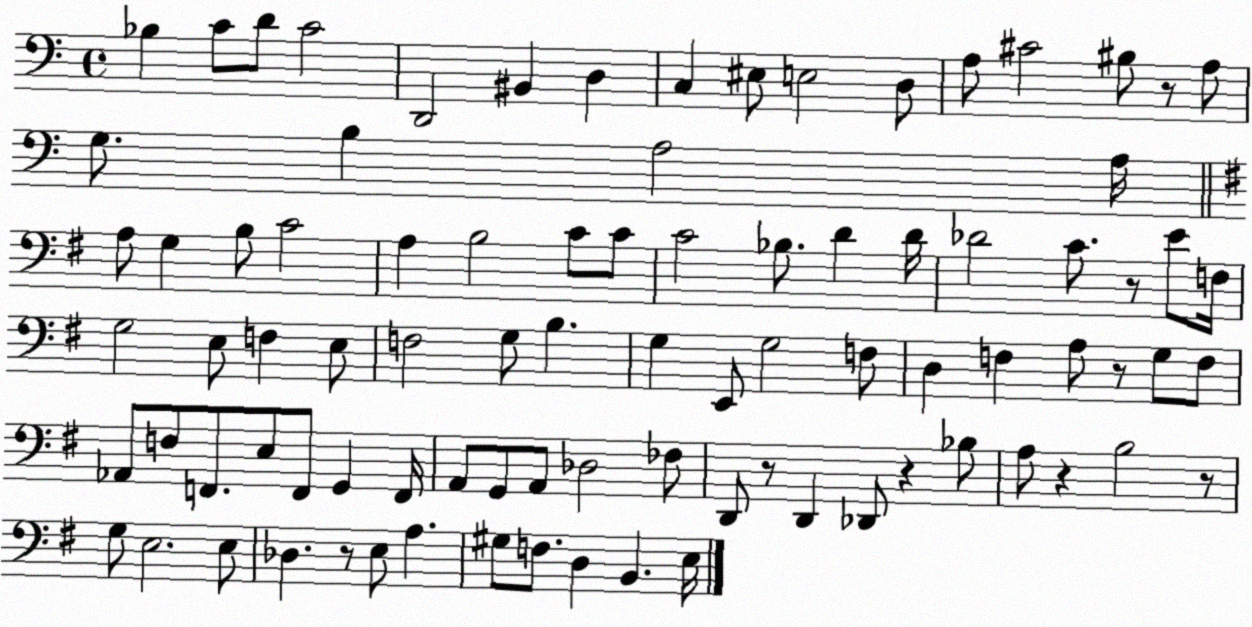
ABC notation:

X:1
T:
M:C
L:1/8
K:C clef=bass
_B,2 C D C4 | D,,4 ^B,,2 D,2 | C,2 ^E, =E,4 D, | A, ^C4 ^B, z A, |
G,3/2 B,2 A,4 A,/2 ||
K:G clef=bass
A, G,2 B, C4 | A,2 B,4 C C | C4 _B,3/2 D2 D/2 | _D4 C3/2 z E =F,/2 |
G,4 E, =F,2 E, | =F,4 G, B,3 | G,2 E,, G,4 =F, | D,2 =F,2 A, z G, =F, |
_A,, =F, =F,,3/2 E, =F,, G,,2 =F,,/2 | A,, G,, A,, _D,4 _F, | D,, z D,,2 _D,, z2 _B, | A, z2 B,4 z |
G, E,6 E, | _D,3 z E, A,3 | ^G, =F,3/2 D,2 B,,3 E,/2 |]